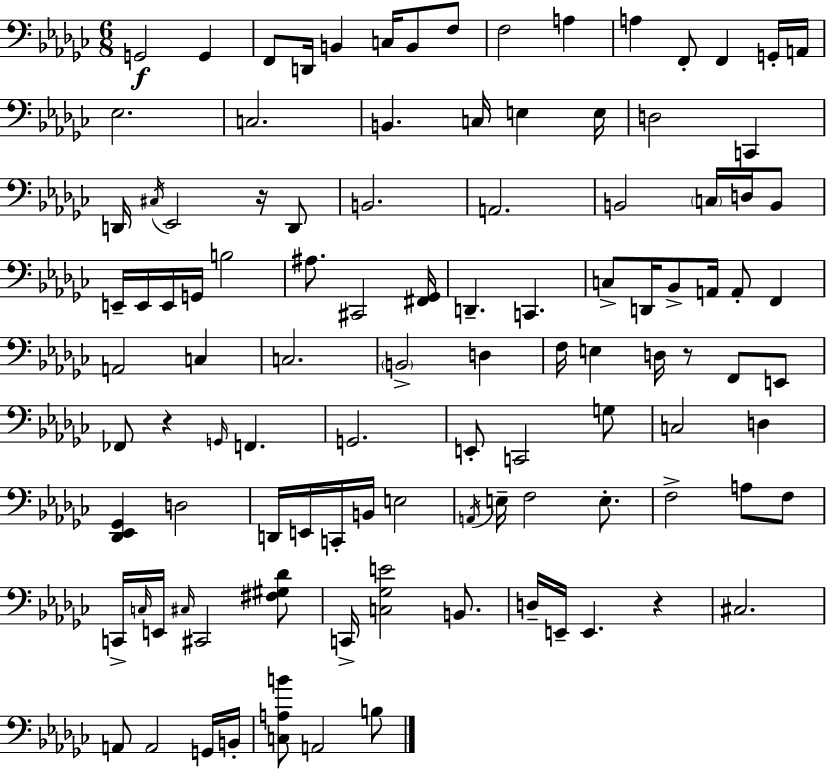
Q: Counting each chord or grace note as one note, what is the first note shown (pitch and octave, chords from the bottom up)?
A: G2